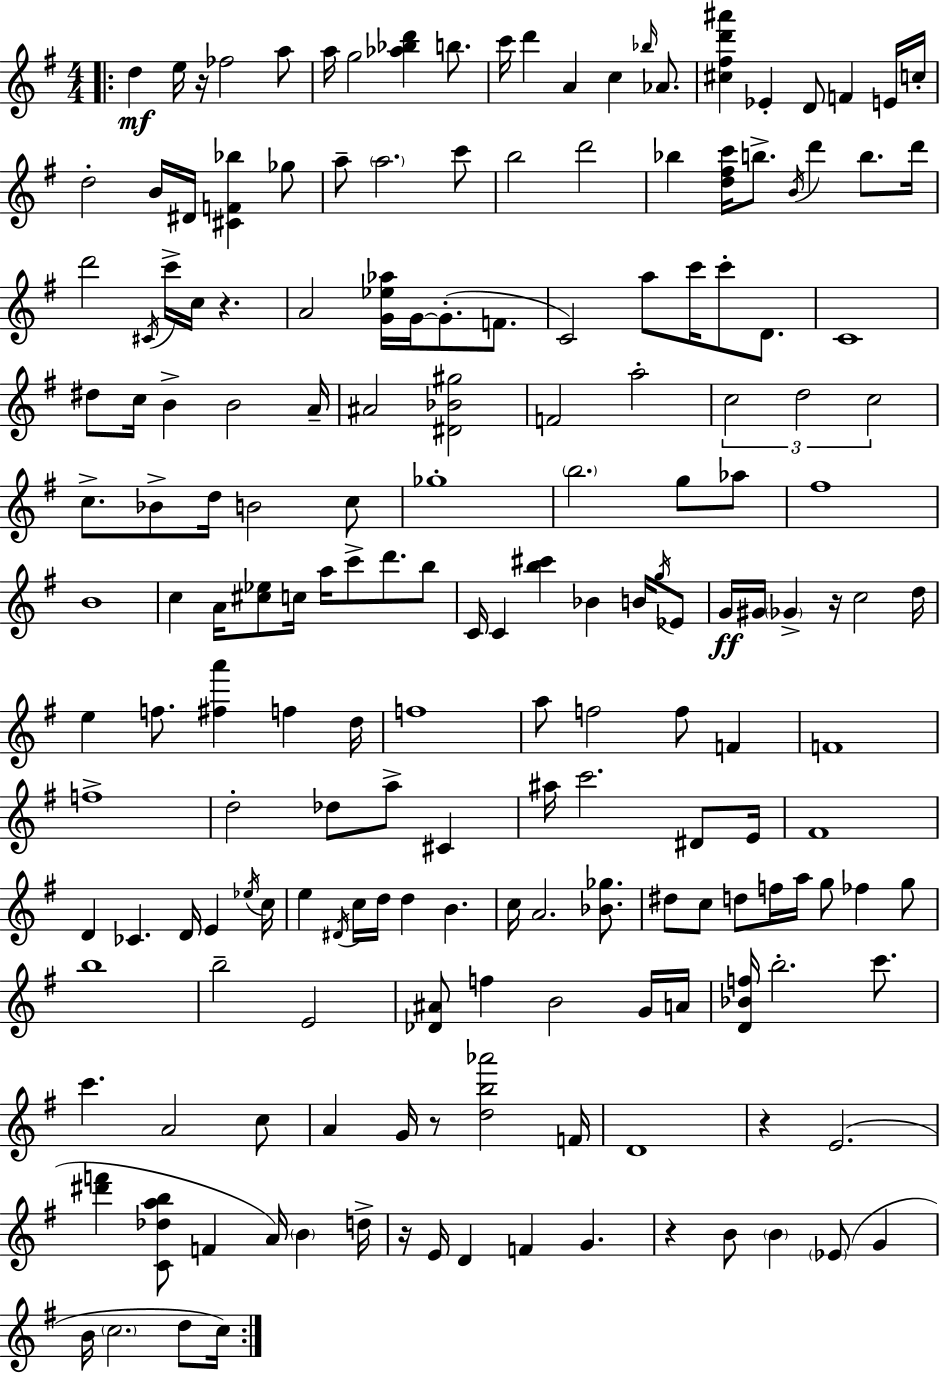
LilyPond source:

{
  \clef treble
  \numericTimeSignature
  \time 4/4
  \key g \major
  \repeat volta 2 { \bar ".|:" d''4\mf e''16 r16 fes''2 a''8 | a''16 g''2 <aes'' bes'' d'''>4 b''8. | c'''16 d'''4 a'4 c''4 \grace { bes''16 } aes'8. | <cis'' fis'' d''' ais'''>4 ees'4-. d'8 f'4 e'16 c''16-. | \break d''2-. b'16 dis'16 <cis' f' bes''>4 ges''8 | a''8-- \parenthesize a''2. c'''8 | b''2 d'''2 | bes''4 <d'' fis'' c'''>16 b''8.-> \acciaccatura { b'16 } d'''4 b''8. d'''16 | \break d'''2 \acciaccatura { cis'16 } c'''16-> c''16 r4. | a'2 <g' ees'' aes''>16 g'16~ g'8.-.( f'8. | c'2) a''8 c'''16 c'''8-. d'8. | c'1 | \break dis''8 c''16 b'4-> b'2 a'16-- | ais'2 <dis' bes' gis''>2 | f'2 a''2-. | \tuplet 3/2 { c''2 d''2 c''2 } | \break c''8.-> bes'8-> d''16 b'2 c''8 | ges''1-. | \parenthesize b''2. g''8 aes''8 | fis''1 | \break b'1 | c''4 a'16 <cis'' ees''>8 c''16 a''16 c'''8-> d'''8. b''8 | c'16 c'4 <b'' cis'''>4 bes'4 b'16 \acciaccatura { g''16 } ees'8 | g'16\ff gis'16 \parenthesize ges'4-> r16 c''2 d''16 | \break e''4 f''8. <fis'' a'''>4 f''4 d''16 | f''1 | a''8 f''2 f''8 f'4 | f'1 | \break f''1-> | d''2-. des''8 a''8-> cis'4 | ais''16 c'''2. dis'8 e'16 | fis'1 | \break d'4 ces'4. d'16 e'4 \acciaccatura { ees''16 } c''16 | e''4 \acciaccatura { dis'16 } c''16 d''16 d''4 b'4. | c''16 a'2. <bes' ges''>8. | dis''8 c''8 d''8 f''16 a''16 g''8 fes''4 g''8 | \break b''1 | b''2-- e'2 | <des' ais'>8 f''4 b'2 g'16 a'16 | <d' bes' f''>16 b''2.-. c'''8. | \break c'''4. a'2 c''8 | a'4 g'16 r8 <d'' b'' aes'''>2 f'16 | d'1 | r4 e'2.( | \break <dis''' f'''>4 <c' des'' a'' b''>8 f'4 a'16) \parenthesize b'4 d''16-> | r16 e'16 d'4 f'4 g'4. | r4 b'8 \parenthesize b'4 \parenthesize ees'8( g'4 | b'16 \parenthesize c''2. d''8 c''16) | \break }
}